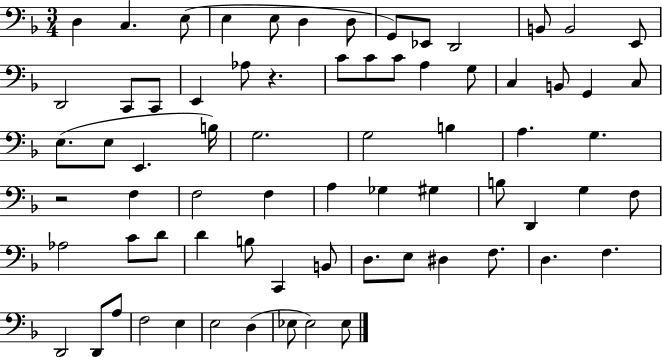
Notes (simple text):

D3/q C3/q. E3/e E3/q E3/e D3/q D3/e G2/e Eb2/e D2/h B2/e B2/h E2/e D2/h C2/e C2/e E2/q Ab3/e R/q. C4/e C4/e C4/e A3/q G3/e C3/q B2/e G2/q C3/e E3/e. E3/e E2/q. B3/s G3/h. G3/h B3/q A3/q. G3/q. R/h F3/q F3/h F3/q A3/q Gb3/q G#3/q B3/e D2/q G3/q F3/e Ab3/h C4/e D4/e D4/q B3/e C2/q B2/e D3/e. E3/e D#3/q F3/e. D3/q. F3/q. D2/h D2/e A3/e F3/h E3/q E3/h D3/q Eb3/e Eb3/h Eb3/e